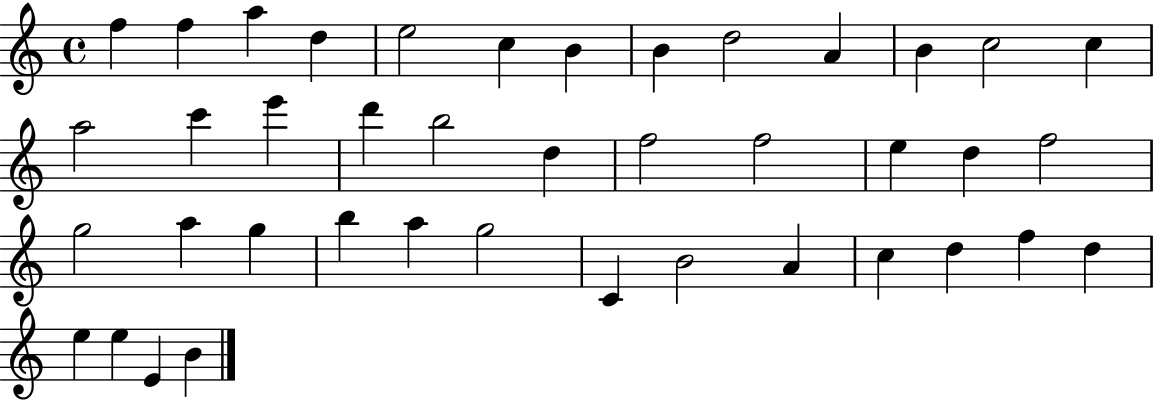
F5/q F5/q A5/q D5/q E5/h C5/q B4/q B4/q D5/h A4/q B4/q C5/h C5/q A5/h C6/q E6/q D6/q B5/h D5/q F5/h F5/h E5/q D5/q F5/h G5/h A5/q G5/q B5/q A5/q G5/h C4/q B4/h A4/q C5/q D5/q F5/q D5/q E5/q E5/q E4/q B4/q